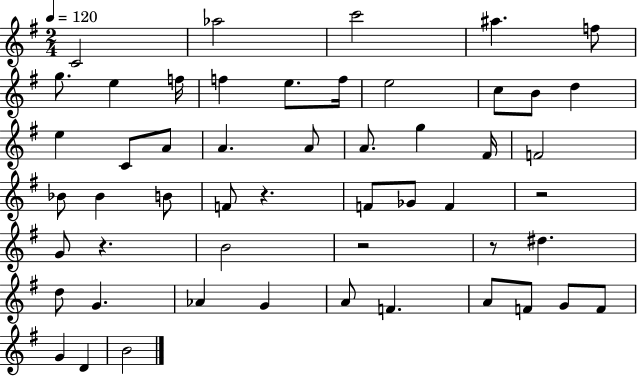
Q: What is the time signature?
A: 2/4